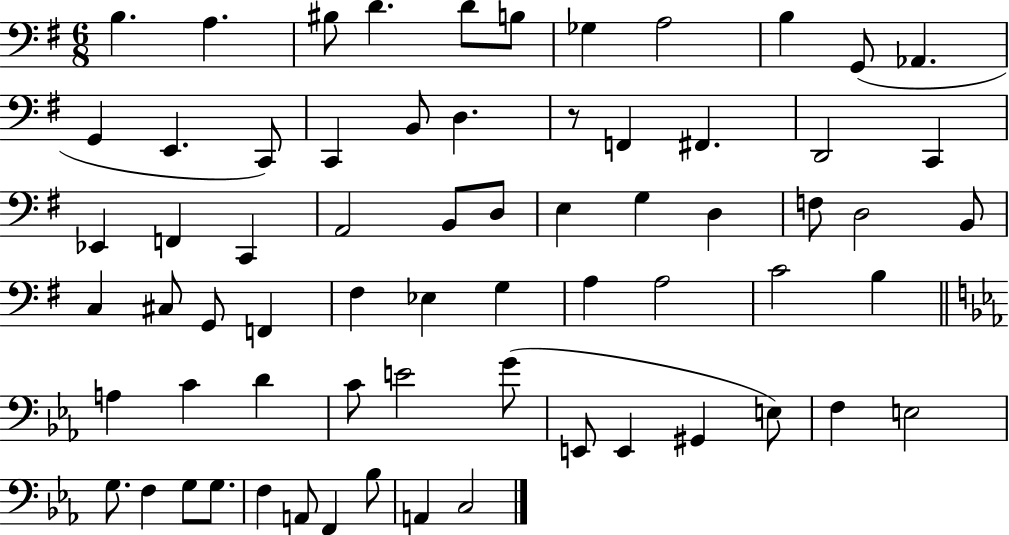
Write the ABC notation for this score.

X:1
T:
M:6/8
L:1/8
K:G clef=bass
B,3 A,3 | ^B, D3 D =B, | _G,2 A,4 | B,2 (G,, _A,,3 |
G,,2 E,,3 C,,) | C,,2 B,, D,3 | z =F,,2 ^F,,3 | D,,4 C,,2 |
_E,,2 =F,,2 C,,2 | A,,4 B,, D, | E,2 G,2 D,2 | =F, D,4 B,, |
C,2 ^C, G,, =F,,2 | F,2 _E,2 G,2 | A,2 A,4 | C4 B,2 ||
K:Eb clef=bass
=A,2 C2 D2 | C =E4 (G | =E,, =E,,2 ^G,,2 =E,) | F,2 =E,4 |
G,3/2 F,2 G, G,3/2 | F,2 =A,, F,,2 B, | =A,,2 C,4 |]